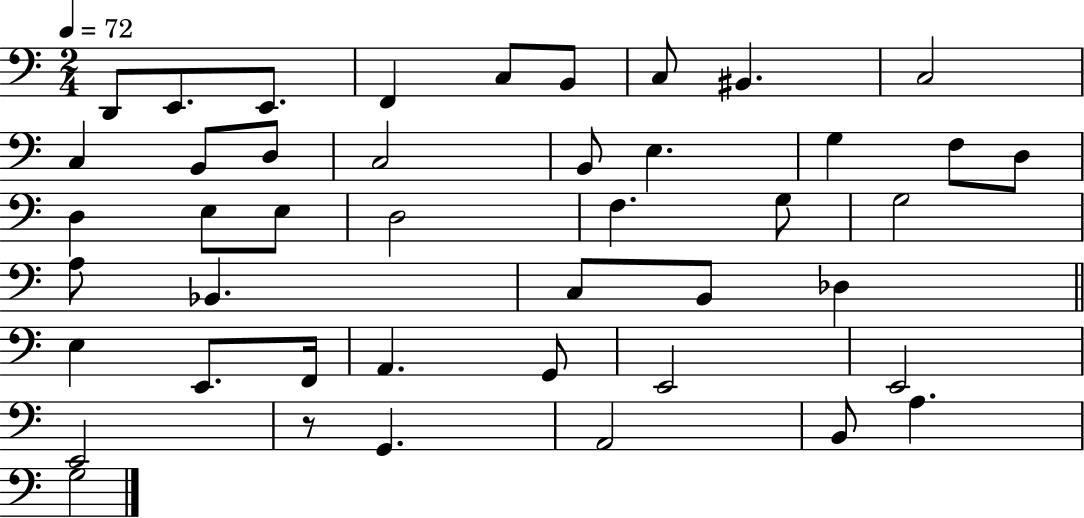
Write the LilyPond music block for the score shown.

{
  \clef bass
  \numericTimeSignature
  \time 2/4
  \key c \major
  \tempo 4 = 72
  d,8 e,8. e,8. | f,4 c8 b,8 | c8 bis,4. | c2 | \break c4 b,8 d8 | c2 | b,8 e4. | g4 f8 d8 | \break d4 e8 e8 | d2 | f4. g8 | g2 | \break a8 bes,4. | c8 b,8 des4 | \bar "||" \break \key c \major e4 e,8. f,16 | a,4. g,8 | e,2 | e,2 | \break e,2 | r8 g,4. | a,2 | b,8 a4. | \break g2 | \bar "|."
}